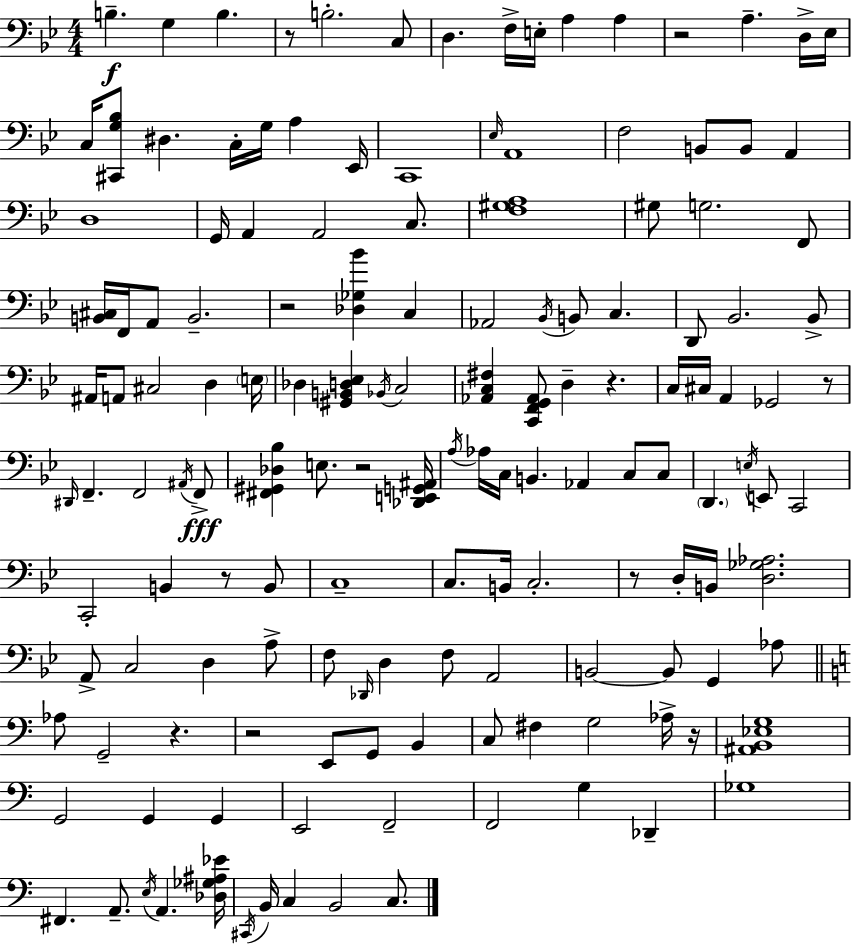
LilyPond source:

{
  \clef bass
  \numericTimeSignature
  \time 4/4
  \key bes \major
  b4.--\f g4 b4. | r8 b2.-. c8 | d4. f16-> e16-. a4 a4 | r2 a4.-- d16-> ees16 | \break c16 <cis, g bes>8 dis4. c16-. g16 a4 ees,16 | c,1 | \grace { ees16 } a,1 | f2 b,8 b,8 a,4 | \break d1 | g,16 a,4 a,2 c8. | <f gis a>1 | gis8 g2. f,8 | \break <b, cis>16 f,16 a,8 b,2.-- | r2 <des ges bes'>4 c4 | aes,2 \acciaccatura { bes,16 } b,8 c4. | d,8 bes,2. bes,8-> | \break ais,16 a,8 cis2 d4 \parenthesize e16 | des4 <gis, b, d ees>4 \acciaccatura { bes,16 } c2 | <aes, c fis>4 <c, f, g, aes,>8 d4-- r4. | c16 cis16 a,4 ges,2 r8 | \break \grace { dis,16 } f,4.-- f,2 \acciaccatura { ais,16 }\fff f,8-> | <fis, gis, des bes>4 e8. r2 <des, e, g, ais,>16 | \acciaccatura { a16 } aes16 c16 b,4. aes,4 c8 c8 | \parenthesize d,4. \acciaccatura { e16 } e,8 c,2 | \break c,2-. b,4 r8 b,8 | c1-- | c8. b,16 c2.-. | r8 d16-. b,16 <d ges aes>2. | \break a,8-> c2 d4 a8-> | f8 \grace { des,16 } d4 f8 a,2 | b,2~ b,8 g,4 aes8 | \bar "||" \break \key c \major aes8 g,2-- r4. | r2 e,8 g,8 b,4 | c8 fis4 g2 aes16-> r16 | <ais, b, ees g>1 | \break g,2 g,4 g,4 | e,2 f,2-- | f,2 g4 des,4-- | ges1 | \break fis,4. a,8.-- \acciaccatura { e16 } a,4. <des ges ais ees'>16 | \acciaccatura { cis,16 } b,16 c4 b,2 c8. | \bar "|."
}